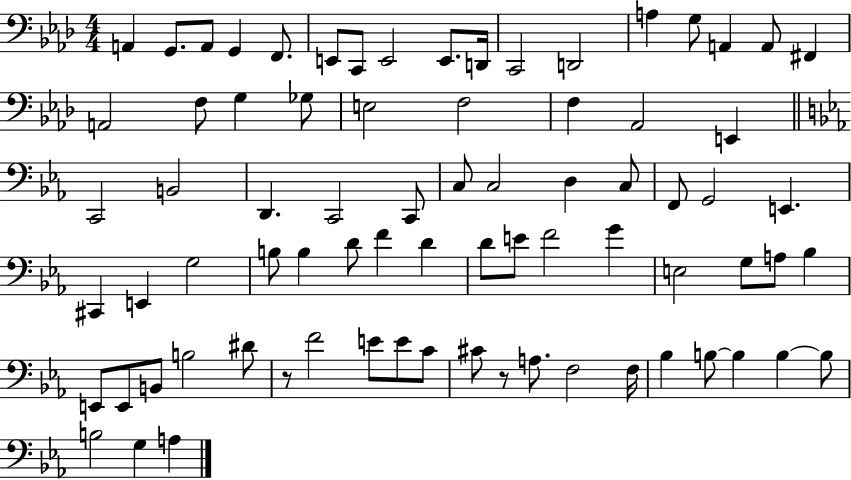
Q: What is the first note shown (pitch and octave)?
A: A2